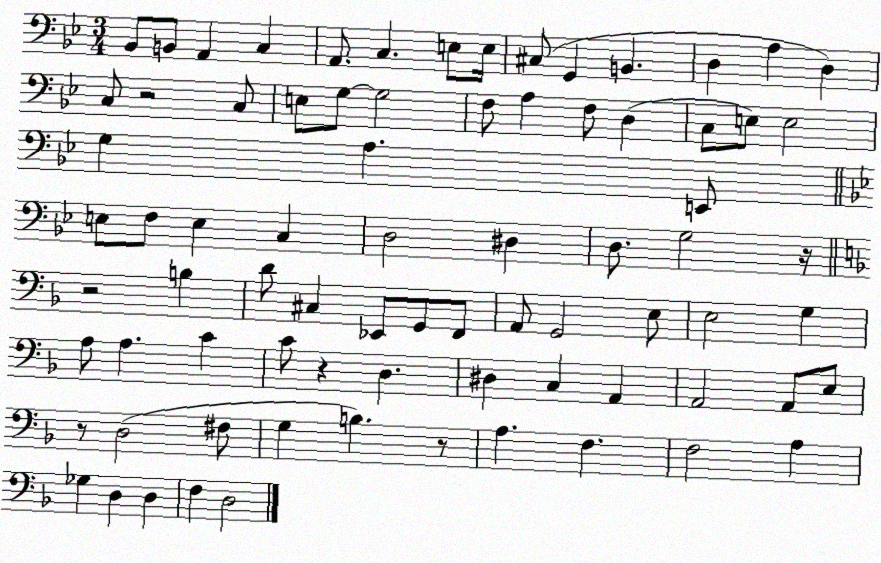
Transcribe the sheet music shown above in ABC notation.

X:1
T:
M:3/4
L:1/8
K:Bb clef=bass
B,, =B,, A,,2 C,2 | A,,3/2 C,3 =E, =E,/2 | (^C, G,,2 =B,,3 | D,2 A,2 D,2) |
C, z4 C, | =E, G,- G,4 | F, A,2 F, (D,2 | C, =E,) =E,4 |
G,2 A,3 =E,, ||
K:Bb clef=bass
=E, F, =E,2 C,2 | D,4 ^D,2 | D,3/2 G,4 z/2 ||
K:F clef=bass
z4 =B,2 | D ^C,2 _E,, G,, F,, | A,, G,,4 E, | E,4 G,2 |
A, A,3 C2 | C z2 D,3 | ^D,2 C,2 A,,2 | A,,4 A,, E, |
z (D,4 ^F, | G,2 =B,3) z | A,3 F,3 | F,4 A,2 |
_G,2 D,2 D,2 | F,2 D,4 |]